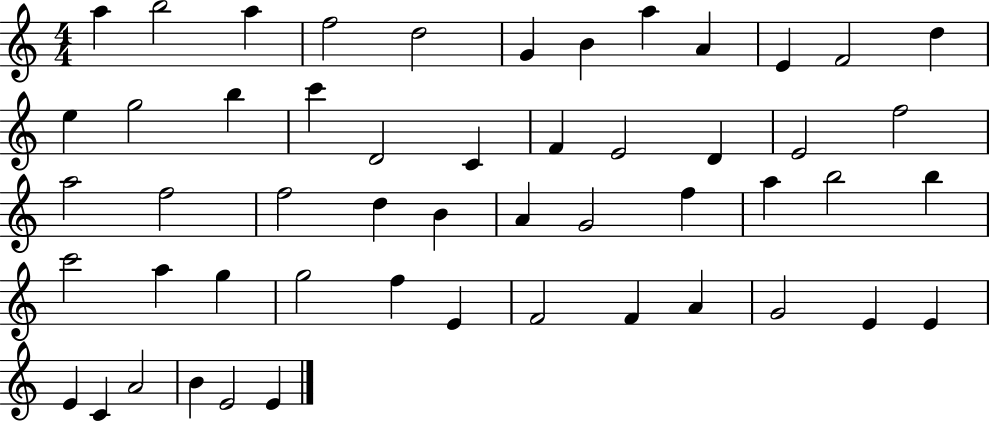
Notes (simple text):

A5/q B5/h A5/q F5/h D5/h G4/q B4/q A5/q A4/q E4/q F4/h D5/q E5/q G5/h B5/q C6/q D4/h C4/q F4/q E4/h D4/q E4/h F5/h A5/h F5/h F5/h D5/q B4/q A4/q G4/h F5/q A5/q B5/h B5/q C6/h A5/q G5/q G5/h F5/q E4/q F4/h F4/q A4/q G4/h E4/q E4/q E4/q C4/q A4/h B4/q E4/h E4/q